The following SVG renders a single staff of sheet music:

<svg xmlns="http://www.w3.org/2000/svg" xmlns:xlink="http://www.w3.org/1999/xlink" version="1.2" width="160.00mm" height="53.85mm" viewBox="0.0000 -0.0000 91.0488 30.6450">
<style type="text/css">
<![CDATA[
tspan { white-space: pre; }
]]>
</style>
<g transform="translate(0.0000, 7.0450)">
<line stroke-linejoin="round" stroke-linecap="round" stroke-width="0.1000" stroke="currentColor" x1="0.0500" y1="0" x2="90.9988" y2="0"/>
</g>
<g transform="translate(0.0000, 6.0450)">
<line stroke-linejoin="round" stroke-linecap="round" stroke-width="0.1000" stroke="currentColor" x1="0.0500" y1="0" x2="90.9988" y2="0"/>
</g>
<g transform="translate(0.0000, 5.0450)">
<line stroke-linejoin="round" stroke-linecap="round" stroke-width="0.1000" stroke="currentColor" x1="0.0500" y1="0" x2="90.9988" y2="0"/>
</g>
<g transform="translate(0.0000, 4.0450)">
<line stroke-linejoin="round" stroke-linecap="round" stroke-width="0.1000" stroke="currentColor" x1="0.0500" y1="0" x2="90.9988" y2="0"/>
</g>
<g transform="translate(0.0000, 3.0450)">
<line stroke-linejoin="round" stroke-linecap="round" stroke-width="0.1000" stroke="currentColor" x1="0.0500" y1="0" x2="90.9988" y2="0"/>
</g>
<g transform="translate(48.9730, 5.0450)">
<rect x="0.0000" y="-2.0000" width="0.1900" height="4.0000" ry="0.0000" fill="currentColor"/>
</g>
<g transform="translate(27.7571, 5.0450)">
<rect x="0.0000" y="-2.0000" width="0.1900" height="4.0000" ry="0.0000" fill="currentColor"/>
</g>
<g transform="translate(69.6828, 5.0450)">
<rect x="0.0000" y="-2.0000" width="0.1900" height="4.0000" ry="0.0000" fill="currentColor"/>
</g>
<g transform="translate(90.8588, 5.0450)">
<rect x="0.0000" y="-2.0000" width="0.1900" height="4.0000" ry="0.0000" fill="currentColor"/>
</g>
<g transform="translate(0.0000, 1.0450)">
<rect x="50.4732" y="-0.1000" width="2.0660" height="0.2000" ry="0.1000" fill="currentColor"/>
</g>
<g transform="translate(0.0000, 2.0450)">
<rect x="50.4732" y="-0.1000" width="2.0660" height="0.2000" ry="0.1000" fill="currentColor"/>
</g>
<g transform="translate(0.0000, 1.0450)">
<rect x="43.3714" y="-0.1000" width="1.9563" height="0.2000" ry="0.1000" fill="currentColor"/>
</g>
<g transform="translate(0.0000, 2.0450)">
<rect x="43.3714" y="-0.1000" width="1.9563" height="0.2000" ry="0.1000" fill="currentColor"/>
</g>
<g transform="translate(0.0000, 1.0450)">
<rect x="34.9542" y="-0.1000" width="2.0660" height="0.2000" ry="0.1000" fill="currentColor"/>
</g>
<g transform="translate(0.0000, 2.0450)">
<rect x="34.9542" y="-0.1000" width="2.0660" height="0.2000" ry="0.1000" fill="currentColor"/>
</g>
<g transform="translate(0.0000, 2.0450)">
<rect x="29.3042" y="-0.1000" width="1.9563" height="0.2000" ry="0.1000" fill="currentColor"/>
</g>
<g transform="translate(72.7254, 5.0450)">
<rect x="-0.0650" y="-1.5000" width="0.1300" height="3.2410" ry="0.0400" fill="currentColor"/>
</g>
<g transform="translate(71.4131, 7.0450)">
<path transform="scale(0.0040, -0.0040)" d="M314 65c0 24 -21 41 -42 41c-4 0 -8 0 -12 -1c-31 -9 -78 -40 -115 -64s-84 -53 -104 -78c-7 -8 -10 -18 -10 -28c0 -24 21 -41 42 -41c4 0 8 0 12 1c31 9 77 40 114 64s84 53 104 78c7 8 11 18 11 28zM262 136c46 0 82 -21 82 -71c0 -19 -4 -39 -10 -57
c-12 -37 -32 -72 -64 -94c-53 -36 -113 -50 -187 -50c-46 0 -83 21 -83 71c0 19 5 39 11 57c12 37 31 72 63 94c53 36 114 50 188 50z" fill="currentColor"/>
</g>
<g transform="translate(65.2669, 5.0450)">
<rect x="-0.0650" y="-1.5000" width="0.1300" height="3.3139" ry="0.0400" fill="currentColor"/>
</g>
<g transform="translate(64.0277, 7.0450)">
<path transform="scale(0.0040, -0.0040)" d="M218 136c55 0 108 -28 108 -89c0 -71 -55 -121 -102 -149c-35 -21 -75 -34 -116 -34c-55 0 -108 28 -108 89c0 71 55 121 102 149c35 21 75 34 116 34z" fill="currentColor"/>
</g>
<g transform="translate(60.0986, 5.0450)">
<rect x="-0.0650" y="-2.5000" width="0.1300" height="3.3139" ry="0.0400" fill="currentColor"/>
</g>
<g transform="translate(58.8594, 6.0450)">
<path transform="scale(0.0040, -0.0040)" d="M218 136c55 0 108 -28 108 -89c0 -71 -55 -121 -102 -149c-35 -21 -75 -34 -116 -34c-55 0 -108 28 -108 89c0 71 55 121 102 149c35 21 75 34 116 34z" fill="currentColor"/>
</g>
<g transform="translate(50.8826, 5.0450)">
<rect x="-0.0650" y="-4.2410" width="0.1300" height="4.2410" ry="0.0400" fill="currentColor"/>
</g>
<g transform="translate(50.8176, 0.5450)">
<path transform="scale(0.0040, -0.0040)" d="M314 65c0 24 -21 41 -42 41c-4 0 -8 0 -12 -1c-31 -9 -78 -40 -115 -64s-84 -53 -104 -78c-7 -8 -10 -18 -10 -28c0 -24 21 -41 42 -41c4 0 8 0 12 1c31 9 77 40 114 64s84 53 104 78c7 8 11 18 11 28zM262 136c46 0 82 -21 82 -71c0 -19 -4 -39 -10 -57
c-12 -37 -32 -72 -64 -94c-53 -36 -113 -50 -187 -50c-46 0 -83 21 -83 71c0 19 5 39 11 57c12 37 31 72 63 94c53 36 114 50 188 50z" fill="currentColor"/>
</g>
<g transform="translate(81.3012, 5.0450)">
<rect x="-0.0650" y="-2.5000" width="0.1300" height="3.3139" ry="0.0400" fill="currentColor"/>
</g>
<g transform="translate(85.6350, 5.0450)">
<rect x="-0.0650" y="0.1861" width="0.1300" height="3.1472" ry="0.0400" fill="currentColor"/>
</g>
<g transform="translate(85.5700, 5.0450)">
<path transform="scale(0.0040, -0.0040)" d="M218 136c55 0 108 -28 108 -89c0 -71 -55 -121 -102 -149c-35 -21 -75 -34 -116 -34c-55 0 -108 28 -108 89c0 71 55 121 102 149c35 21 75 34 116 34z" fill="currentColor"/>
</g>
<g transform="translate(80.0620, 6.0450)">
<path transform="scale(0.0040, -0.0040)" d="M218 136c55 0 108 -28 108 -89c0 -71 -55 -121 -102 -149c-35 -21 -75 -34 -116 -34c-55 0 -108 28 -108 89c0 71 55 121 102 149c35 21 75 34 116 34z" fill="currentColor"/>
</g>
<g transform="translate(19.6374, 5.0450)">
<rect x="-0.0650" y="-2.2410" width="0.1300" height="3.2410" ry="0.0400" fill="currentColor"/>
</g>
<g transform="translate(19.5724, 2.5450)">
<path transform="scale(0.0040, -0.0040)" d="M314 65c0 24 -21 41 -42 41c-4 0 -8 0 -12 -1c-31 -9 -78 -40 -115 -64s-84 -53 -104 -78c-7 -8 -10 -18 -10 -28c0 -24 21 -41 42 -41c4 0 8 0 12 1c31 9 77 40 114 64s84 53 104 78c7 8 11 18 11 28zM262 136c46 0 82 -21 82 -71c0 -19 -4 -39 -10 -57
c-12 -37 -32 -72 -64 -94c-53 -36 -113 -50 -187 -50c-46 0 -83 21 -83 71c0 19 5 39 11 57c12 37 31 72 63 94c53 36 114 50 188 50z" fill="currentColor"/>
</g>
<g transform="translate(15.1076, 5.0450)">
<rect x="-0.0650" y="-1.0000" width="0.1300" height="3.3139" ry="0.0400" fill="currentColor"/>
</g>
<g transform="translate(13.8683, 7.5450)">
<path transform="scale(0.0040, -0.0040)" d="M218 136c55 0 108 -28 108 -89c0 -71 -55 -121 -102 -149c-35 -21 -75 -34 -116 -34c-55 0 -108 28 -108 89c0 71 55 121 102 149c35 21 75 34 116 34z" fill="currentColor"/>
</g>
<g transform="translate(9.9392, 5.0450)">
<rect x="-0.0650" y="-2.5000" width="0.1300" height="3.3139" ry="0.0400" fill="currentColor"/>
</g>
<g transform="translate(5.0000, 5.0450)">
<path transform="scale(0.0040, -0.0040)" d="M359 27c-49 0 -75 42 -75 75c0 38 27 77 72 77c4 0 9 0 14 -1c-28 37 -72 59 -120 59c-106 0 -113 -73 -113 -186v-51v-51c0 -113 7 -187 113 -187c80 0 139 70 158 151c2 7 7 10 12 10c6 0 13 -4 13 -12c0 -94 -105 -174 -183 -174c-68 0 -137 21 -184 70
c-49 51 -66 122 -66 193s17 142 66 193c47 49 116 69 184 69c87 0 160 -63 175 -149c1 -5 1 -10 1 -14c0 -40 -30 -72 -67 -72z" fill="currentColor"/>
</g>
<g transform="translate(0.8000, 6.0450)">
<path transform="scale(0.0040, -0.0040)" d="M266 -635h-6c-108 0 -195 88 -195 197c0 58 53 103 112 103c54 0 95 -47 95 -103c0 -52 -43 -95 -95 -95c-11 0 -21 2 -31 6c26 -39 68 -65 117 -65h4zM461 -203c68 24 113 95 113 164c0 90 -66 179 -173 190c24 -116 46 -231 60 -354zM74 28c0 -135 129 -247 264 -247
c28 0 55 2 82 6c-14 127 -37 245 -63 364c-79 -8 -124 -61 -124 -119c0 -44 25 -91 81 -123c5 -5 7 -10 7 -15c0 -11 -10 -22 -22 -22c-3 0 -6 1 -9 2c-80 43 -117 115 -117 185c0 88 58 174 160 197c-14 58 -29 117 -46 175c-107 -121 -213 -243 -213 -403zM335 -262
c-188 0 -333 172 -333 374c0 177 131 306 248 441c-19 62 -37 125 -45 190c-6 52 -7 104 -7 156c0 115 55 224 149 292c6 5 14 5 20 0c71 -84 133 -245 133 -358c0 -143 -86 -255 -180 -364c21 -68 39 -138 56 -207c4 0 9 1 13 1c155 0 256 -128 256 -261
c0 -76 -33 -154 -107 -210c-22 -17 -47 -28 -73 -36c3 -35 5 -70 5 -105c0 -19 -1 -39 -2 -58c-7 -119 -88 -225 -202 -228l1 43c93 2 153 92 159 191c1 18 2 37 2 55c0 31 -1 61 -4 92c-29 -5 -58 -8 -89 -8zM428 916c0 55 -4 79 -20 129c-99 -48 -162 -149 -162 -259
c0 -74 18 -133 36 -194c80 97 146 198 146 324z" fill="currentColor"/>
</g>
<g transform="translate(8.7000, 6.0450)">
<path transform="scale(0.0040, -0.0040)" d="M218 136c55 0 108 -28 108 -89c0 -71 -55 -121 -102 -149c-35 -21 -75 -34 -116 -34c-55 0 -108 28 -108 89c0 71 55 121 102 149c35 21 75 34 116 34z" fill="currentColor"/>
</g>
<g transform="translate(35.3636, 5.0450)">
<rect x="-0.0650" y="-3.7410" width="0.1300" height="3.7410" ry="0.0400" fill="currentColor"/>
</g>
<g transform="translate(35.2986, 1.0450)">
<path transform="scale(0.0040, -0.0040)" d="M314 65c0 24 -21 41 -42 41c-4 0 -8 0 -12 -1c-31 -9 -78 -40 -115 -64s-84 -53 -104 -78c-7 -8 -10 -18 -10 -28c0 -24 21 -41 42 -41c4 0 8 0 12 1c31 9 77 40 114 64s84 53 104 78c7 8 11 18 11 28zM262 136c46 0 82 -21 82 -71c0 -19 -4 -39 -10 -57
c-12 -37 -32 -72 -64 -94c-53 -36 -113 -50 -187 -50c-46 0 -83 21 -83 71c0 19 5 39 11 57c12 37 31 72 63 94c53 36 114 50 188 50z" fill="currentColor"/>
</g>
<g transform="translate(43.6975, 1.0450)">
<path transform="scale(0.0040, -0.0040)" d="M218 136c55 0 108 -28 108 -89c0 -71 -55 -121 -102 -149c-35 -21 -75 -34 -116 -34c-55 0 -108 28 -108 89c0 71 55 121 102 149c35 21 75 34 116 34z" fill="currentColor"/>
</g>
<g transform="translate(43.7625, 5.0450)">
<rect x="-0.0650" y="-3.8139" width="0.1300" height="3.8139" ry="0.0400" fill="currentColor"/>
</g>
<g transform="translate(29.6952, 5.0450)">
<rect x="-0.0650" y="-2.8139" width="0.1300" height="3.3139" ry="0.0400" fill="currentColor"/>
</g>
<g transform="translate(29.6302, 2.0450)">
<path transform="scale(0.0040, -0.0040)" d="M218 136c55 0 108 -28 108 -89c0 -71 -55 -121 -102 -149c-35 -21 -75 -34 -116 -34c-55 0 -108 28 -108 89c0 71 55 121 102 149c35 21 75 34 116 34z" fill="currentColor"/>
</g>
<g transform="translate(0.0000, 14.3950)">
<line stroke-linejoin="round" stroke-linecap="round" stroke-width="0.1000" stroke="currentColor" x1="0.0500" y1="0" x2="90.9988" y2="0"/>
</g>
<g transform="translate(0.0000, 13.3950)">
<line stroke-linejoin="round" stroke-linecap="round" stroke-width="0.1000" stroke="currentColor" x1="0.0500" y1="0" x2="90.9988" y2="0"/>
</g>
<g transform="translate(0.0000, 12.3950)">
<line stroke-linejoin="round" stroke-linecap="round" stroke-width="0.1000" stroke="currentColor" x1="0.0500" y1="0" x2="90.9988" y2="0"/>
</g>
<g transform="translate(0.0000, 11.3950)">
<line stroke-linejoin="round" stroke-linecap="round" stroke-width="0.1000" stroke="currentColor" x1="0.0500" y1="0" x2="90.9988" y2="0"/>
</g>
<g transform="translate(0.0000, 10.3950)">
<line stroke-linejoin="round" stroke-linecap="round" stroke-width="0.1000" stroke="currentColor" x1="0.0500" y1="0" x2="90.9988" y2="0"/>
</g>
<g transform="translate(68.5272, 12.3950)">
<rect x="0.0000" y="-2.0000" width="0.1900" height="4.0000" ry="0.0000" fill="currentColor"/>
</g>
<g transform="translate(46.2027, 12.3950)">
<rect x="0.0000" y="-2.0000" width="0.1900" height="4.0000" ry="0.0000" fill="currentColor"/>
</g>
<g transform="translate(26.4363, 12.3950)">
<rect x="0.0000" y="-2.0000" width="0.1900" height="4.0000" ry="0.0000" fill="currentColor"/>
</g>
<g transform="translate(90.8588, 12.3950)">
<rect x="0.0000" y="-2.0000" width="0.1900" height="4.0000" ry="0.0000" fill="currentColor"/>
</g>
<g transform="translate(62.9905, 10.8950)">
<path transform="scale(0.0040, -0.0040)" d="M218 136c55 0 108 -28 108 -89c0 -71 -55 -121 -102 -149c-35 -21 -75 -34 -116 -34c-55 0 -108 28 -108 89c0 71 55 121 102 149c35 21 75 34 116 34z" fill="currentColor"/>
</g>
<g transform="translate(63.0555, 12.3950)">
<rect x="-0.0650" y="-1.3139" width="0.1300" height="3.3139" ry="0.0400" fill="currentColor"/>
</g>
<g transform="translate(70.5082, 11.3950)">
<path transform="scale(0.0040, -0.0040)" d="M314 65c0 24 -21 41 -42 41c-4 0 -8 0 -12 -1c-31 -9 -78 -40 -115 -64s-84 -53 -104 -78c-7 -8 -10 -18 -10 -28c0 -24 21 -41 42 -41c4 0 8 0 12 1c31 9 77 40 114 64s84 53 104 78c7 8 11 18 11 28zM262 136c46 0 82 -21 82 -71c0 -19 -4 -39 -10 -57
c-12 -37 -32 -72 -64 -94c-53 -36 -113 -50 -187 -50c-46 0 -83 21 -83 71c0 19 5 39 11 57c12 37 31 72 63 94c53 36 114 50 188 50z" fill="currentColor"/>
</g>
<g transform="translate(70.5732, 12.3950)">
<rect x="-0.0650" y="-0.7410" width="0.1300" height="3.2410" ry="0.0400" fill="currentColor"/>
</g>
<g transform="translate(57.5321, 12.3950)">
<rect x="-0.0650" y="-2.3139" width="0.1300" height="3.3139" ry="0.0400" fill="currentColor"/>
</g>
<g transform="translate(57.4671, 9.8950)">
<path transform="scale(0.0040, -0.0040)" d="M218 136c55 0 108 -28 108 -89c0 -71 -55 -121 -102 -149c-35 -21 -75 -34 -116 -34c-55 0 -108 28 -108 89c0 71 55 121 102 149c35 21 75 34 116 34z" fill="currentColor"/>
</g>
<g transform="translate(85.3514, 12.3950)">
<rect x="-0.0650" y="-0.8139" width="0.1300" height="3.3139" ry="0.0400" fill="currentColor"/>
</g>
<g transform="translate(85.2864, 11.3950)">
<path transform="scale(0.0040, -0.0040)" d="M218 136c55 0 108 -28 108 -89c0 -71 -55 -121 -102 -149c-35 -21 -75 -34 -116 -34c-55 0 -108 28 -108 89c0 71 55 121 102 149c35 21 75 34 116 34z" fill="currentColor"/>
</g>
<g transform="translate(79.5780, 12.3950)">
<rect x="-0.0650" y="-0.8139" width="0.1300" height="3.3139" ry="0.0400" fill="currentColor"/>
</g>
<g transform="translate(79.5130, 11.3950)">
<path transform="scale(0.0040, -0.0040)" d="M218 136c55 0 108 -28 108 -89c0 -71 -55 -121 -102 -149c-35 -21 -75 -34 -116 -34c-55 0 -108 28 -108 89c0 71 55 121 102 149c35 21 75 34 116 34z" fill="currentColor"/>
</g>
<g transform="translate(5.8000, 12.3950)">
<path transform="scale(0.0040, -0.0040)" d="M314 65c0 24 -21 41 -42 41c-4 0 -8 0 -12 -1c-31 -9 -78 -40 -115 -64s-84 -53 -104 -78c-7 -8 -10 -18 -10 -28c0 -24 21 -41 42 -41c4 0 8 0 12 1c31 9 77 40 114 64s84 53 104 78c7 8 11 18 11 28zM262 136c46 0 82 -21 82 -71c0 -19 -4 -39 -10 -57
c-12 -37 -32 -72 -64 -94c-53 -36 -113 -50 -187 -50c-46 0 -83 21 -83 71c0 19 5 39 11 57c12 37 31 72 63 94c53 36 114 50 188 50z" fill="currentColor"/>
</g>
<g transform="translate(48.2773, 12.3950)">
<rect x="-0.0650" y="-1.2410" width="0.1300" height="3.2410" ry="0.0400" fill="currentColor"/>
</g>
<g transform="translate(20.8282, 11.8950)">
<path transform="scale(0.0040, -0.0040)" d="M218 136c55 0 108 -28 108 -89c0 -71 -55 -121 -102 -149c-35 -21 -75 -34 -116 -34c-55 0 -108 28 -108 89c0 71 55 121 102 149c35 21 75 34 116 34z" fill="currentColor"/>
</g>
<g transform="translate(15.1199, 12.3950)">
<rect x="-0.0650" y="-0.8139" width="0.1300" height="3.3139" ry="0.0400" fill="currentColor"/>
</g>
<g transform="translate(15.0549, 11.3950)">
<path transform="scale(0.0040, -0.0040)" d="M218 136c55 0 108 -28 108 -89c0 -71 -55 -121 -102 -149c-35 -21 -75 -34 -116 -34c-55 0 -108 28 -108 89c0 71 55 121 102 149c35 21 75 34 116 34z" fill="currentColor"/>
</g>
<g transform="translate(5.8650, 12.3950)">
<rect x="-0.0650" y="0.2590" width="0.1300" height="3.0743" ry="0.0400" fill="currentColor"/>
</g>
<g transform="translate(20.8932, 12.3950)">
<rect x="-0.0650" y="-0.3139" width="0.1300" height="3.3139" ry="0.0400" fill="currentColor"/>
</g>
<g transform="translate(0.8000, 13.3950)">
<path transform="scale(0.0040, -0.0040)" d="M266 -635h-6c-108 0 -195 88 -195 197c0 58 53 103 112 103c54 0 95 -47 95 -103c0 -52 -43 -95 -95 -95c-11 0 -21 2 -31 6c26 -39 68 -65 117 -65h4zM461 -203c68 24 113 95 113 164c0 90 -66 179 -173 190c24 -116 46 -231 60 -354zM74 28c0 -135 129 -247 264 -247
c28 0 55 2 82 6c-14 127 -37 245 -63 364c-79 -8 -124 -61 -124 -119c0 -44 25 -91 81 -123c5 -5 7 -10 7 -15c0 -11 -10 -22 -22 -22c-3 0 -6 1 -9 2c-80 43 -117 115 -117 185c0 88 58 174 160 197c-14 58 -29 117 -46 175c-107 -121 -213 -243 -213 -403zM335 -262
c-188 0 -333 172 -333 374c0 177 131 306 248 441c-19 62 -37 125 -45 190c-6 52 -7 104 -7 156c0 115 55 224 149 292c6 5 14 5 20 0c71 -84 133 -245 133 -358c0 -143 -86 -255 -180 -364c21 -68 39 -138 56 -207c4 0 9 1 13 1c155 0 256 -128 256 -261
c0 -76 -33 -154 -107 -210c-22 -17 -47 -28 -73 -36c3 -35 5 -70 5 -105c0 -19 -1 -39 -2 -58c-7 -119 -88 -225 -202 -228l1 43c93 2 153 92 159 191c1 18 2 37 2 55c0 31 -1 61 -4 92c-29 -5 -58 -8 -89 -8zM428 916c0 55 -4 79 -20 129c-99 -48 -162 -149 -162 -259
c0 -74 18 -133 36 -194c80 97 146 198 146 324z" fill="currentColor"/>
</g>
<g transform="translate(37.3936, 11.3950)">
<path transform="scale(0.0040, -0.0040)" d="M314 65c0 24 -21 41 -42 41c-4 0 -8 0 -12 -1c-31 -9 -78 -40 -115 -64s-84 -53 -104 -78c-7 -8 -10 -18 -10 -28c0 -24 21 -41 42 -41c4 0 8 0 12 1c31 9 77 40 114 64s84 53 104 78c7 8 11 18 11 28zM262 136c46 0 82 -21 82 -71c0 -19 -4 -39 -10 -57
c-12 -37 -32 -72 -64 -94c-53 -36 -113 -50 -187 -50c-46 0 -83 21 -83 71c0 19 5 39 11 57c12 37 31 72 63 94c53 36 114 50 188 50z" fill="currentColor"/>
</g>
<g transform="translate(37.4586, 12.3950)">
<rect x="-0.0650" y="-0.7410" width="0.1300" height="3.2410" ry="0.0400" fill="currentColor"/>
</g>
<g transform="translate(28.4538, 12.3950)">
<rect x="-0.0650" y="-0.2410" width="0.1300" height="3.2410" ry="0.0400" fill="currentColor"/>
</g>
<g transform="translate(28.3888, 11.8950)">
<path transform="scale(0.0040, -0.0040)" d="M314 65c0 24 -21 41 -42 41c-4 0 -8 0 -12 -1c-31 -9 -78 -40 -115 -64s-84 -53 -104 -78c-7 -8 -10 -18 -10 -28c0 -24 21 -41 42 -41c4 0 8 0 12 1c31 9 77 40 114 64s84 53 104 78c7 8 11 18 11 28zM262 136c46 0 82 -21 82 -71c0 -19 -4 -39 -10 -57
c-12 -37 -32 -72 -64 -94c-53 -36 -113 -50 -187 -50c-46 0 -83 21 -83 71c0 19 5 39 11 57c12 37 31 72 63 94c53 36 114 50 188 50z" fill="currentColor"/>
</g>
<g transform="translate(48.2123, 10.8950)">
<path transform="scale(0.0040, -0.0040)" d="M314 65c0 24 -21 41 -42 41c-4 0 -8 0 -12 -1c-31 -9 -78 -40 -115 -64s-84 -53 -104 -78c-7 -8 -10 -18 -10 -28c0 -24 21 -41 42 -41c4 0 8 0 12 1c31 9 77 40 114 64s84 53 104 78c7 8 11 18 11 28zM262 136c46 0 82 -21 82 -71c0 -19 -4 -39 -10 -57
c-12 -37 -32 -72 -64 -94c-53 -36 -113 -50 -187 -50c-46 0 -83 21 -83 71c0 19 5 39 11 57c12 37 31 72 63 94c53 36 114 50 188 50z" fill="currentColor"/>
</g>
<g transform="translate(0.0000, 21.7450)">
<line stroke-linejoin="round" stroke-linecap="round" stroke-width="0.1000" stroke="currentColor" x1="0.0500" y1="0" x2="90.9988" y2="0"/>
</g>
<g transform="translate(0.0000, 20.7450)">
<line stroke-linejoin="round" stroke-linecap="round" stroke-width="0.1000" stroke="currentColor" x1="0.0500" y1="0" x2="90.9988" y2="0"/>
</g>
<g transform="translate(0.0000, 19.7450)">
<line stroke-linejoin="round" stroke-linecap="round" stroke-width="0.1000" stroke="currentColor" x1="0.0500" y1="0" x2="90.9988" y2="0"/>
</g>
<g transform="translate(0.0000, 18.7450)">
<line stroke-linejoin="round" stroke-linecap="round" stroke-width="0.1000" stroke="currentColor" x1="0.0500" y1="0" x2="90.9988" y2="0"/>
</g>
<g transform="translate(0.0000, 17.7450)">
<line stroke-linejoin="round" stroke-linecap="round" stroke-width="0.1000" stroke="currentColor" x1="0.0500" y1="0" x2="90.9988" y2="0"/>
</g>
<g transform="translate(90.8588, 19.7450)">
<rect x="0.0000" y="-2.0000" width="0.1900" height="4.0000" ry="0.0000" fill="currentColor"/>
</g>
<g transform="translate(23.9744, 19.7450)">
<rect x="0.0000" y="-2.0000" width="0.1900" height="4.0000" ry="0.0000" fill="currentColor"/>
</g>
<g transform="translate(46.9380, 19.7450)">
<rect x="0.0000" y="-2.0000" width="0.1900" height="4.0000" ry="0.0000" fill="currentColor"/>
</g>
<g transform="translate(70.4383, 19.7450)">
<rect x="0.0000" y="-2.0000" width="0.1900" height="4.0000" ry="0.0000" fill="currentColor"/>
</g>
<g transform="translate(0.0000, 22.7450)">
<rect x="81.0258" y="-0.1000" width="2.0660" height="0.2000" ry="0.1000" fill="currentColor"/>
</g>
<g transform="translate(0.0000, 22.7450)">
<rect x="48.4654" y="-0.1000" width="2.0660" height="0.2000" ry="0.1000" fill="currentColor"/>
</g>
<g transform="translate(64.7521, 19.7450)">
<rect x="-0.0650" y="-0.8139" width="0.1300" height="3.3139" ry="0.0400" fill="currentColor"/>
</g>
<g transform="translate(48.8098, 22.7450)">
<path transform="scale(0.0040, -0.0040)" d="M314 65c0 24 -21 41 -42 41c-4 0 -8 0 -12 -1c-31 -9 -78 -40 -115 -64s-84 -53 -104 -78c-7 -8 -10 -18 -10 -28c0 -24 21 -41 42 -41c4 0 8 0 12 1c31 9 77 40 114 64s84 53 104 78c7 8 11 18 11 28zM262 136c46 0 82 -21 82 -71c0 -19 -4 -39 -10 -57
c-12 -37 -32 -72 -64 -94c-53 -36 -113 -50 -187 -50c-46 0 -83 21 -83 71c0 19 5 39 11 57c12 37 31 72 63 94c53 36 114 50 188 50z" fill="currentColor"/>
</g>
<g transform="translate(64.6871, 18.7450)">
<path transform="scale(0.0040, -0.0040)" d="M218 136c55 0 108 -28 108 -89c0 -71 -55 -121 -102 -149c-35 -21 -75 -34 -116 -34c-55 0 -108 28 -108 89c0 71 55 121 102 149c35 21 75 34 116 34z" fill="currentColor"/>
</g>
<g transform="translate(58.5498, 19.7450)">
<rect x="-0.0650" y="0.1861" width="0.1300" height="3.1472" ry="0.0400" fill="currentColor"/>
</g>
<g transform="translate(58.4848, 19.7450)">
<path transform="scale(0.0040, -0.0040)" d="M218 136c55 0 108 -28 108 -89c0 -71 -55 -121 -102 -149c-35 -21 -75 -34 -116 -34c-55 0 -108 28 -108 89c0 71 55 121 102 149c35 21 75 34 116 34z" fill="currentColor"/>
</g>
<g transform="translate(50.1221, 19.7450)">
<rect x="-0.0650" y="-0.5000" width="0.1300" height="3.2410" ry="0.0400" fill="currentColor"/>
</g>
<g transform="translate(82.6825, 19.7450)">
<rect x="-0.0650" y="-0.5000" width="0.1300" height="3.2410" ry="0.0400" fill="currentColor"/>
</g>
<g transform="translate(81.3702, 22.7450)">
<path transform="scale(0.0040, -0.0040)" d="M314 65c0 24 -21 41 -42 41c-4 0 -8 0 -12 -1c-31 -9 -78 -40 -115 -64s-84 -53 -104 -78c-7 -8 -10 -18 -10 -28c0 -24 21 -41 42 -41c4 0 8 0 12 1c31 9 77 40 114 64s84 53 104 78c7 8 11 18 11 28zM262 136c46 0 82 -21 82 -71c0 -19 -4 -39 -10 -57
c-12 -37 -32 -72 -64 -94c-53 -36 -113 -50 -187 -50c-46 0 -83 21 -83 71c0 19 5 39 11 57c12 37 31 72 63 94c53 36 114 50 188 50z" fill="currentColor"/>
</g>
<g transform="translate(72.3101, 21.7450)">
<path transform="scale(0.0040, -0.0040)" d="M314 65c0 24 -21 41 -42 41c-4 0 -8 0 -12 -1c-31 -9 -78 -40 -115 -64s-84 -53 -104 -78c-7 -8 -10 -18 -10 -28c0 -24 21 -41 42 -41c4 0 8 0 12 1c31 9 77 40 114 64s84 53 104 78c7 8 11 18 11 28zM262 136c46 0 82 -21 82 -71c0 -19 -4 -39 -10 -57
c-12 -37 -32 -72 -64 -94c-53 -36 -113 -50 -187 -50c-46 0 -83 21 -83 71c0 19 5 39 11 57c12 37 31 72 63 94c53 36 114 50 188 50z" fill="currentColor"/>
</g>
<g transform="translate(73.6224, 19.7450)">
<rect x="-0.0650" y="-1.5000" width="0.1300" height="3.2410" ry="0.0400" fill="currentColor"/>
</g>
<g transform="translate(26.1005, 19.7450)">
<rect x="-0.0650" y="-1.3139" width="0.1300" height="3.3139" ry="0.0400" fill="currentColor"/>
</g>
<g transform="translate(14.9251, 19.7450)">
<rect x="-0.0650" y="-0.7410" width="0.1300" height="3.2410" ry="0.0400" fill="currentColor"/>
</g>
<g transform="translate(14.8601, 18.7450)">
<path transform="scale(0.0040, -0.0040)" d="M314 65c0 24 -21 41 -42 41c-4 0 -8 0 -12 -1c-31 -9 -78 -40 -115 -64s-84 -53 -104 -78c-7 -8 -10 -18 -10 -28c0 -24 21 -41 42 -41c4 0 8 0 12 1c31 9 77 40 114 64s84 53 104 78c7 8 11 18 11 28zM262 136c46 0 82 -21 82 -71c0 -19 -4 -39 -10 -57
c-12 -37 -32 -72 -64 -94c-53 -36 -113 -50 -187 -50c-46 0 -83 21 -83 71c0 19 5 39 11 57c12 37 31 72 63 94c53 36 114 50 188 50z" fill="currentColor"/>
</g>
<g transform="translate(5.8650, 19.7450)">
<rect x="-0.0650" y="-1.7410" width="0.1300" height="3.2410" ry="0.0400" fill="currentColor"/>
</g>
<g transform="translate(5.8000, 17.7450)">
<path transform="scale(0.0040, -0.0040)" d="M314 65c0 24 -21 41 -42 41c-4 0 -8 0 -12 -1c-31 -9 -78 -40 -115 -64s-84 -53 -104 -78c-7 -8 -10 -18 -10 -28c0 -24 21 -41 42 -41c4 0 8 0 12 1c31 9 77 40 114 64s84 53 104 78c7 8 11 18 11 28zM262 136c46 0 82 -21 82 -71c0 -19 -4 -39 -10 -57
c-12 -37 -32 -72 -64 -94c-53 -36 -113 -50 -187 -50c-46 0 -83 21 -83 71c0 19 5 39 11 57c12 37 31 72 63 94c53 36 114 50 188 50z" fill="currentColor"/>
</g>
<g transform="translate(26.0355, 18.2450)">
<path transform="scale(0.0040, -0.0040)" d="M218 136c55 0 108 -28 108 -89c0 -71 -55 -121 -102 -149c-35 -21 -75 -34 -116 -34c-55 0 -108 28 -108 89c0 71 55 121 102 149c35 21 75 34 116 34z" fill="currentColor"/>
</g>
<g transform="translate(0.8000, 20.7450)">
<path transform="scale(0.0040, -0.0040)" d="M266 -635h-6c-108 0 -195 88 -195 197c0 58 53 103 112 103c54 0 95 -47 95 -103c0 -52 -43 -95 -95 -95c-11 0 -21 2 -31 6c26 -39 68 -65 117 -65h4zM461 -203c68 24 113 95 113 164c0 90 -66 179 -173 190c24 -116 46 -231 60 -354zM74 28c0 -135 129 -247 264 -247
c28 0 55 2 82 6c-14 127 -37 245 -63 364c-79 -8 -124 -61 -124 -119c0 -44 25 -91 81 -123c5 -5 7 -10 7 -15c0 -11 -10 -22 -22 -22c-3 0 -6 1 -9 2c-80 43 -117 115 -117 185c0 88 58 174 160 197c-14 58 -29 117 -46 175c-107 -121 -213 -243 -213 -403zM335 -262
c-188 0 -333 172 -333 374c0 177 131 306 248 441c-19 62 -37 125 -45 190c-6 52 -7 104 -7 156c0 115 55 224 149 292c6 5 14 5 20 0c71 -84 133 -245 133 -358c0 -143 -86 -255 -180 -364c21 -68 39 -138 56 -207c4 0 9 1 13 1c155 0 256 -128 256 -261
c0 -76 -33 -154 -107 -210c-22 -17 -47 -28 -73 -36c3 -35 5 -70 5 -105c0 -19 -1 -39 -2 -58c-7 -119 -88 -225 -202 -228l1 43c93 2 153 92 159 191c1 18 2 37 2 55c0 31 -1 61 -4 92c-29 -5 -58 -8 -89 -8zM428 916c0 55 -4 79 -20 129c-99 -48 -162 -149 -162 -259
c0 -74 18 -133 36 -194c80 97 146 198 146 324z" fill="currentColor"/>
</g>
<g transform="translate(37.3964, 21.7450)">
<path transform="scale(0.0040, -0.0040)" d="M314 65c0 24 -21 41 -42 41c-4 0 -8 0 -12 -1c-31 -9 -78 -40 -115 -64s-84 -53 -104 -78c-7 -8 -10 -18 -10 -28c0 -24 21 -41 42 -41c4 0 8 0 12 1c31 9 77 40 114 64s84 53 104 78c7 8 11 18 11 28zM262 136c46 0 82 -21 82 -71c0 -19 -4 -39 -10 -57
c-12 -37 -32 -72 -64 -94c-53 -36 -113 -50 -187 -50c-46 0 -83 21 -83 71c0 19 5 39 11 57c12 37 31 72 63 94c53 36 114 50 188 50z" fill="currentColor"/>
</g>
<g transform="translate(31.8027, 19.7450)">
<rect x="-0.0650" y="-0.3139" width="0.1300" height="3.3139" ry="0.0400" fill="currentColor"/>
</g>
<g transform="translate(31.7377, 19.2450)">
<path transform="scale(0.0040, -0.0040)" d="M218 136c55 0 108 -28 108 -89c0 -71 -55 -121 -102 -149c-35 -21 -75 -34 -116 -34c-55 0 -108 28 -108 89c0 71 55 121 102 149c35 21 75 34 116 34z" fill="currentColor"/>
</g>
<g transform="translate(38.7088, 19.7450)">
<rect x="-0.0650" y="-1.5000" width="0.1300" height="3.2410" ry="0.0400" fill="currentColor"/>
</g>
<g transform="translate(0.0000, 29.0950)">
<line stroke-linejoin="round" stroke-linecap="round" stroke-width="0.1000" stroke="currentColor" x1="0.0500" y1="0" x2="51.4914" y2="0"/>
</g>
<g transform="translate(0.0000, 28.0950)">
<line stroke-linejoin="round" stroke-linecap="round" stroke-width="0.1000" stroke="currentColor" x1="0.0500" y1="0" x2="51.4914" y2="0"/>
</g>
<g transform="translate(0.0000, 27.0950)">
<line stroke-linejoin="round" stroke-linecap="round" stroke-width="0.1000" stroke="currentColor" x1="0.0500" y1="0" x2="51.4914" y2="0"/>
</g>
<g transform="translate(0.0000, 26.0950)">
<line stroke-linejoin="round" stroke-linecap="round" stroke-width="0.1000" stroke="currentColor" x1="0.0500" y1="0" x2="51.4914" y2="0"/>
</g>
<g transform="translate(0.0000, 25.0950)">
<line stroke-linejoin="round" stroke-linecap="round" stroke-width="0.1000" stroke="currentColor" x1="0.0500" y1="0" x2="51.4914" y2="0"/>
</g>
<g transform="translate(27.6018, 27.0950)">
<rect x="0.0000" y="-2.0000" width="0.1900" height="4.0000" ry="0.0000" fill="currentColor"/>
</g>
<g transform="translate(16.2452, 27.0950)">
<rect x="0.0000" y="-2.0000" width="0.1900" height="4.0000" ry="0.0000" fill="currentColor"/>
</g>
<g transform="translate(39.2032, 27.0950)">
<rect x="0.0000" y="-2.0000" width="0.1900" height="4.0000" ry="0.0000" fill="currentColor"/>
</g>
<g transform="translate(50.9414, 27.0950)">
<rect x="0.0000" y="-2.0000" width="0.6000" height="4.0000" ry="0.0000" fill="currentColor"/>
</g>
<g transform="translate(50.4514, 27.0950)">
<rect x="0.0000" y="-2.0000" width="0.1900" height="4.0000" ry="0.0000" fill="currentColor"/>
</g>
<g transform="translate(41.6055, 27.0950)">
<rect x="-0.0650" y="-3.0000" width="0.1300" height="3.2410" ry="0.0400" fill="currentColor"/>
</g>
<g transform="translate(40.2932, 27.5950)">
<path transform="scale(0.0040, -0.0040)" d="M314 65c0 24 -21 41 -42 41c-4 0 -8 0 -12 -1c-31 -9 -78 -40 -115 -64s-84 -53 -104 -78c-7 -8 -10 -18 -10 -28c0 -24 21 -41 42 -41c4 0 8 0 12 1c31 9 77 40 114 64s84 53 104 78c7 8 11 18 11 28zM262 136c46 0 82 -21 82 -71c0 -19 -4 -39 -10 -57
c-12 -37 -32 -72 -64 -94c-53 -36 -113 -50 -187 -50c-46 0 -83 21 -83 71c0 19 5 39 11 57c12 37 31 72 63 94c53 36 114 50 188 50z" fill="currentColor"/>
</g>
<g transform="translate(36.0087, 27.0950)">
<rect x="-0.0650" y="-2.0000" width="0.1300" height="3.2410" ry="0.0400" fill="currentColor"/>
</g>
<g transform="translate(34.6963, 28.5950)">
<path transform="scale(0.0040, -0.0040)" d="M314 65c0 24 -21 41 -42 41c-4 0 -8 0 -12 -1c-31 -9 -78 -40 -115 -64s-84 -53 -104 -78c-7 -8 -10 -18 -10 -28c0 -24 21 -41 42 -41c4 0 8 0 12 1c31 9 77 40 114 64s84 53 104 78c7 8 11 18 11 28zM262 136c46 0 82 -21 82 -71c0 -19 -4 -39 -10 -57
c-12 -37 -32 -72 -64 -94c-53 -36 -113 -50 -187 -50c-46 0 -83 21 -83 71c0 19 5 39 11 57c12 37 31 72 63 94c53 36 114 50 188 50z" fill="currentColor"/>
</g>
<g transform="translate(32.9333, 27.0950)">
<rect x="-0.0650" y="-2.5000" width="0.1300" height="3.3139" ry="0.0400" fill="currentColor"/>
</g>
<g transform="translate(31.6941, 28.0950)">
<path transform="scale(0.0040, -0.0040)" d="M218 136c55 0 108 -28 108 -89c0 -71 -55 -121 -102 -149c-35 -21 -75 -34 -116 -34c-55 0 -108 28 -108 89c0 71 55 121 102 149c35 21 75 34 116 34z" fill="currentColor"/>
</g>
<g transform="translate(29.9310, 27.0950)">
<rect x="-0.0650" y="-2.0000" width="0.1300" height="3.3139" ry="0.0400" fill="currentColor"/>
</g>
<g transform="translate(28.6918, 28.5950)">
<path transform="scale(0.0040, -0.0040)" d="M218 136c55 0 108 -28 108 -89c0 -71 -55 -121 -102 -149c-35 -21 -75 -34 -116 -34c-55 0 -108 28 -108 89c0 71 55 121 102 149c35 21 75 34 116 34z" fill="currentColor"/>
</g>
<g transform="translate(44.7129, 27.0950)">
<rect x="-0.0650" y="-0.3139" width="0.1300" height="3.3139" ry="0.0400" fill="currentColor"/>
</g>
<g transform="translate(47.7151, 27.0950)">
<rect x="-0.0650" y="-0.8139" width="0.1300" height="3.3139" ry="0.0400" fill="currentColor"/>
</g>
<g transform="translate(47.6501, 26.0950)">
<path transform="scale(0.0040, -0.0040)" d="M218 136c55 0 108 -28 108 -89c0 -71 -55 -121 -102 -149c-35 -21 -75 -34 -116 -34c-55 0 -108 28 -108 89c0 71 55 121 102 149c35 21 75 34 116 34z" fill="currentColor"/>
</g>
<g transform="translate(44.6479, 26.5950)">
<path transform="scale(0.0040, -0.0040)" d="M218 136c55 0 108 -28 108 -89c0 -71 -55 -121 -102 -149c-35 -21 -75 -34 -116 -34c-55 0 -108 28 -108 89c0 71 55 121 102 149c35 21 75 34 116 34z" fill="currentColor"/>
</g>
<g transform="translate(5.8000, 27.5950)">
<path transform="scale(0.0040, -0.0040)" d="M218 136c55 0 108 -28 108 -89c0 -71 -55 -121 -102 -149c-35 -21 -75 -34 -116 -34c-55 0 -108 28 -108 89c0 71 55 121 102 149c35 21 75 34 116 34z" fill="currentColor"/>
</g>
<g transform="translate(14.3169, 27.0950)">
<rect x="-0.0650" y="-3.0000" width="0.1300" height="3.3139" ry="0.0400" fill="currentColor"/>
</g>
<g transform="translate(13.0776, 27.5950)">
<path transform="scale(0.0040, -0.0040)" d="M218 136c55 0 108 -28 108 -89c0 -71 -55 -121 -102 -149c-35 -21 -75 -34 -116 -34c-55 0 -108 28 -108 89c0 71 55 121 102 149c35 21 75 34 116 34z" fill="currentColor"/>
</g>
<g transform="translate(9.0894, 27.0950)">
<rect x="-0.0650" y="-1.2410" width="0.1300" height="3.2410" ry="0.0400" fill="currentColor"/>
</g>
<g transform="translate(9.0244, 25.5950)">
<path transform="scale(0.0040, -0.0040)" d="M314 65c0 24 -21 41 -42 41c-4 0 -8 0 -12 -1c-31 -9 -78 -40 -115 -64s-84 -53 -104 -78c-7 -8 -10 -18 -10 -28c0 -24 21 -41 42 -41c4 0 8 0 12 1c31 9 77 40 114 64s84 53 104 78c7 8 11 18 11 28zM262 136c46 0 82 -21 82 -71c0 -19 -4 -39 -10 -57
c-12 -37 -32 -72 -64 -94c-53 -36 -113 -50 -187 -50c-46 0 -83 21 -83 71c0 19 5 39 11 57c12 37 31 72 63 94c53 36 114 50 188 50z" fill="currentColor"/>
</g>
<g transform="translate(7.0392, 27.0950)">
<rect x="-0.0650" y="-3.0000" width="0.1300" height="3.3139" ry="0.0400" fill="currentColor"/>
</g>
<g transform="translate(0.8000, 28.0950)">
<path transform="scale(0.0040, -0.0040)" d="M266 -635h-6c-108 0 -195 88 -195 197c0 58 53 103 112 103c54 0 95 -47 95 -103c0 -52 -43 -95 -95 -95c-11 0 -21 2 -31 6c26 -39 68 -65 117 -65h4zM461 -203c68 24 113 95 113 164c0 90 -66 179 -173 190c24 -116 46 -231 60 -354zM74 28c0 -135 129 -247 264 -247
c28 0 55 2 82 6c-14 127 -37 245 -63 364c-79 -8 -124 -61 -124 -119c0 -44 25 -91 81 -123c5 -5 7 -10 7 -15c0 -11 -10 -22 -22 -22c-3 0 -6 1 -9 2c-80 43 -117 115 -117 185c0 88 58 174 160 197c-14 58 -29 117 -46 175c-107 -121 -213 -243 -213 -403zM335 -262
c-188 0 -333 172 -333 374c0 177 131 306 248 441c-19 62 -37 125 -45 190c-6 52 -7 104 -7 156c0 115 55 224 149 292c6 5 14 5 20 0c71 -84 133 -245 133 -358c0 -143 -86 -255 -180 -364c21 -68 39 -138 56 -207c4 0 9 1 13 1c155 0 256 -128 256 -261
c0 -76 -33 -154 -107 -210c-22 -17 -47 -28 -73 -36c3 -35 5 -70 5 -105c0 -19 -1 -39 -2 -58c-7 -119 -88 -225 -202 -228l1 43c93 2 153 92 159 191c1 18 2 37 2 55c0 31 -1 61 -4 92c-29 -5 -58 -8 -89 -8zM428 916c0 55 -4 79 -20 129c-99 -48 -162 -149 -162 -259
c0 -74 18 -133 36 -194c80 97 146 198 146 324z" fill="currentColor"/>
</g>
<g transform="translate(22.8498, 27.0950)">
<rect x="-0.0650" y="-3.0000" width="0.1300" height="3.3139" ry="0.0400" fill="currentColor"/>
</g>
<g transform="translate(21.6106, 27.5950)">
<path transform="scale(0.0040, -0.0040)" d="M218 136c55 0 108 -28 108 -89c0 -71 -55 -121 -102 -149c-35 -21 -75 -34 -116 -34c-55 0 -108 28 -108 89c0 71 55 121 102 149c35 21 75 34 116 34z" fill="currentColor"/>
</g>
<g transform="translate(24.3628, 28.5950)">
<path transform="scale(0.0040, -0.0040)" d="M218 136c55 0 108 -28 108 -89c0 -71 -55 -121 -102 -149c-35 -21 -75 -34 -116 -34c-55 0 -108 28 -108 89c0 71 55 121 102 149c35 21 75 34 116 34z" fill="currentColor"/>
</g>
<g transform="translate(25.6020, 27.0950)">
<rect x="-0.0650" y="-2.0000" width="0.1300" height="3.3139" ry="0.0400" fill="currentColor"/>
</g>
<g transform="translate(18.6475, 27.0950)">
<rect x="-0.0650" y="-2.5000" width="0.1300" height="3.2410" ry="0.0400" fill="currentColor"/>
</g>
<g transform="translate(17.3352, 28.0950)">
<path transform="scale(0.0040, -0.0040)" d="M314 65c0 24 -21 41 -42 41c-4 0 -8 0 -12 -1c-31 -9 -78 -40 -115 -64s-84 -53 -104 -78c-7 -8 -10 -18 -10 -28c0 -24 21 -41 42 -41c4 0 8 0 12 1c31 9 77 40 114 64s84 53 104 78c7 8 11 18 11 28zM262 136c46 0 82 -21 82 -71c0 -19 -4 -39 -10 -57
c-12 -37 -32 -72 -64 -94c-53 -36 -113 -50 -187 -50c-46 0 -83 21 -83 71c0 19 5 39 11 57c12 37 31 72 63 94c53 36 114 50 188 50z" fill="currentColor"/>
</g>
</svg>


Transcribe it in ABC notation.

X:1
T:
M:C
L:1/8
K:C
G2 D2 g4 | a2 c'4 c'2 | d'4 G2 E2 | E4 G2 B2 |
B4 d2 c2 | c4 d4 | e4 g2 e2 | d4 d2 d2 |
f4 d4 | e2 c2 E4 | C4 B2 d2 | E4 C4 |
A2 e4 A2 | G4 A2 F2 | F2 G2 F4 | A4 c2 d2 |]